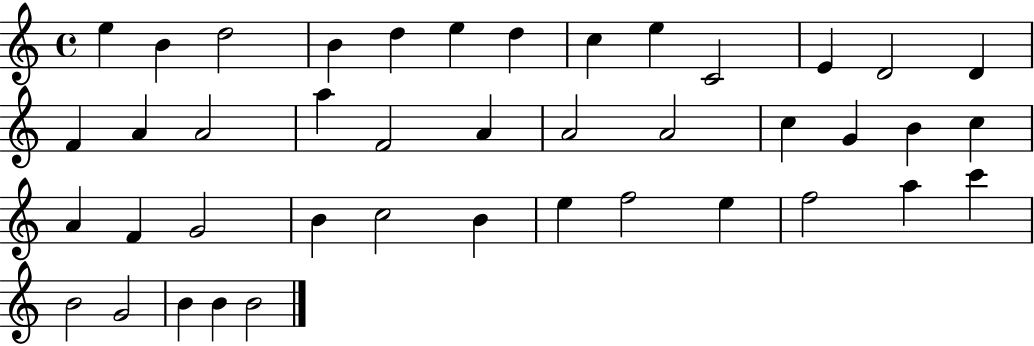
E5/q B4/q D5/h B4/q D5/q E5/q D5/q C5/q E5/q C4/h E4/q D4/h D4/q F4/q A4/q A4/h A5/q F4/h A4/q A4/h A4/h C5/q G4/q B4/q C5/q A4/q F4/q G4/h B4/q C5/h B4/q E5/q F5/h E5/q F5/h A5/q C6/q B4/h G4/h B4/q B4/q B4/h